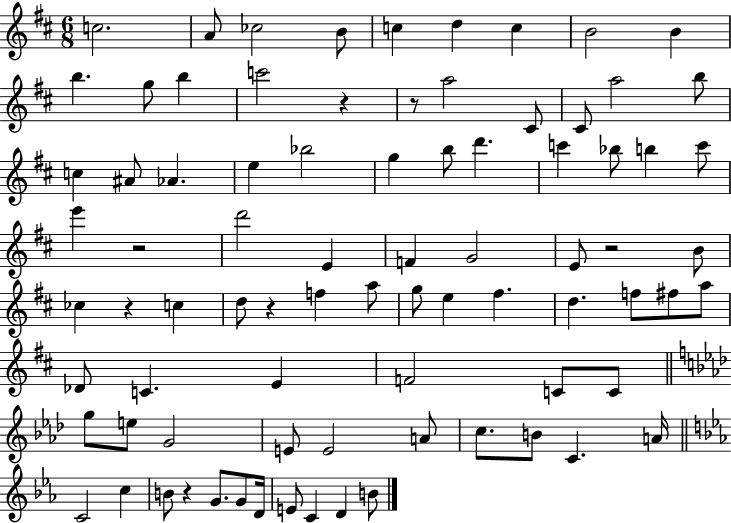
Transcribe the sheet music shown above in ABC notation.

X:1
T:
M:6/8
L:1/8
K:D
=c6 | A _c4 B | =c2 d2 =c2 | B4 B2 |
b3 g b2 | =c'4 z2 | z a4 C | C a4 b |
=c2 ^A _A3 | e2 _b4 | g2 b d'3 | =c'2 _b =b2 =c' |
e'2 z4 | d'4 E2 | =F2 G4 | E z4 B |
_c2 z2 =c2 | d z2 =f2 a | g e2 f3 | d3 =f ^f a |
_D =C3 E2 | =F4 =C =C ||
K:Fm
g =e G4 | =E =E4 =A | c3/2 =B C3 =A/2 ||
K:Eb
C4 c2 | =B z2 G3/2 G D/2 | =E C2 D2 =B |]